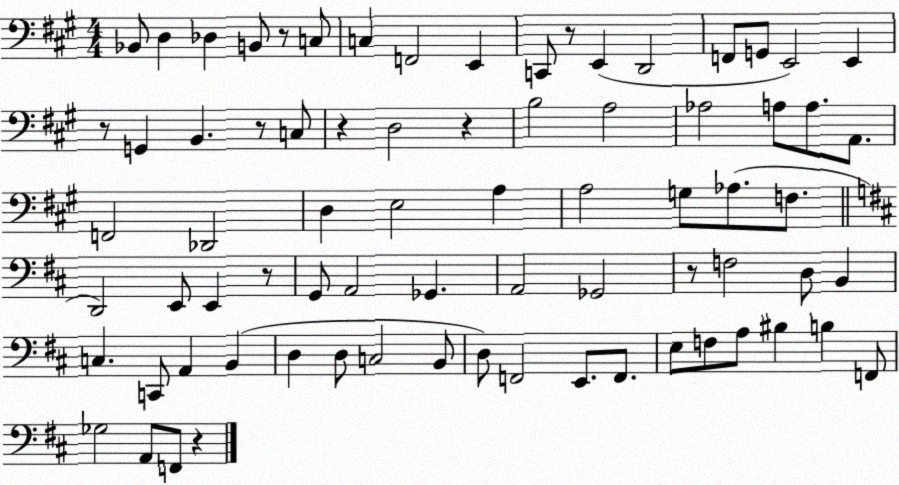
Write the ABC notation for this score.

X:1
T:
M:4/4
L:1/8
K:A clef=bass
_B,, D,2 _D,2 =B,, z =C, | =C,2 =F,,4 E,,2 | =C,, z (E,,2 D,,4 | =F,, =G,, E,,4) E,,2 |
z =G,,2 B,,3 z =C, | z2 D,4 z2 | B,4 A,4 | _A,4 =A, =A,3/2 =A,,3/2 |
=F,,4 _D,,4 | D,2 E,4 A,2 | A,4 =G, (_A,3/2 =F,3/2 ||
K:D clef=bass
D,,4) E,, E,,2 z | G,, A,,4 _G,,3 | A,,4 _G,,4 | z =F,4 D, B,,2 |
=C,3 =C,, A,,2 (B,,2 | D,2 D, =C,4 B,, | D,) =F,,4 E,,3/2 =F,,3/2 | E, =F, A, ^B,2 =B,2 =F,, |
_G,4 A,, =F,, z2 |]